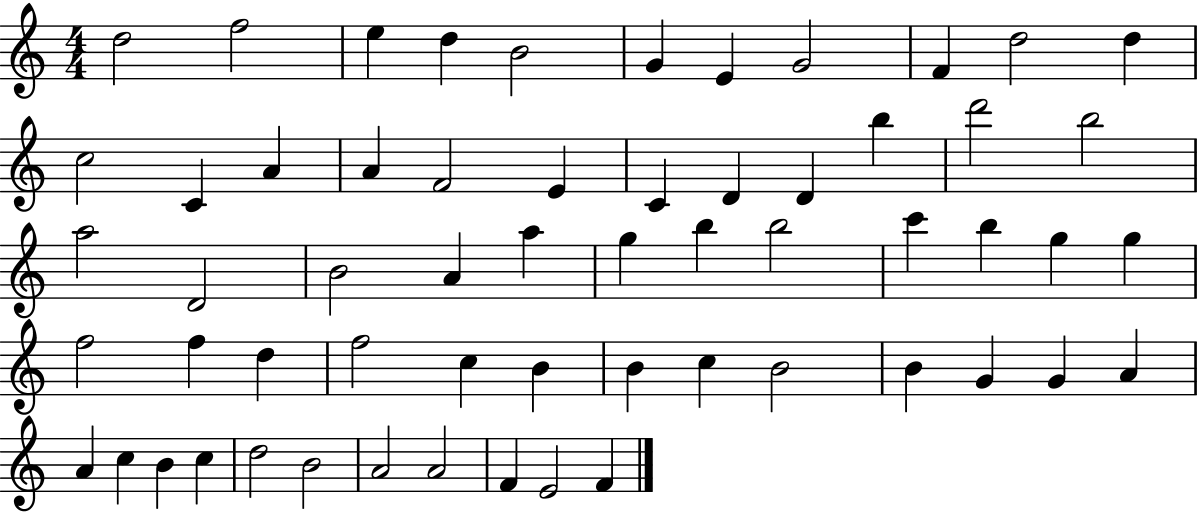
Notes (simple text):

D5/h F5/h E5/q D5/q B4/h G4/q E4/q G4/h F4/q D5/h D5/q C5/h C4/q A4/q A4/q F4/h E4/q C4/q D4/q D4/q B5/q D6/h B5/h A5/h D4/h B4/h A4/q A5/q G5/q B5/q B5/h C6/q B5/q G5/q G5/q F5/h F5/q D5/q F5/h C5/q B4/q B4/q C5/q B4/h B4/q G4/q G4/q A4/q A4/q C5/q B4/q C5/q D5/h B4/h A4/h A4/h F4/q E4/h F4/q